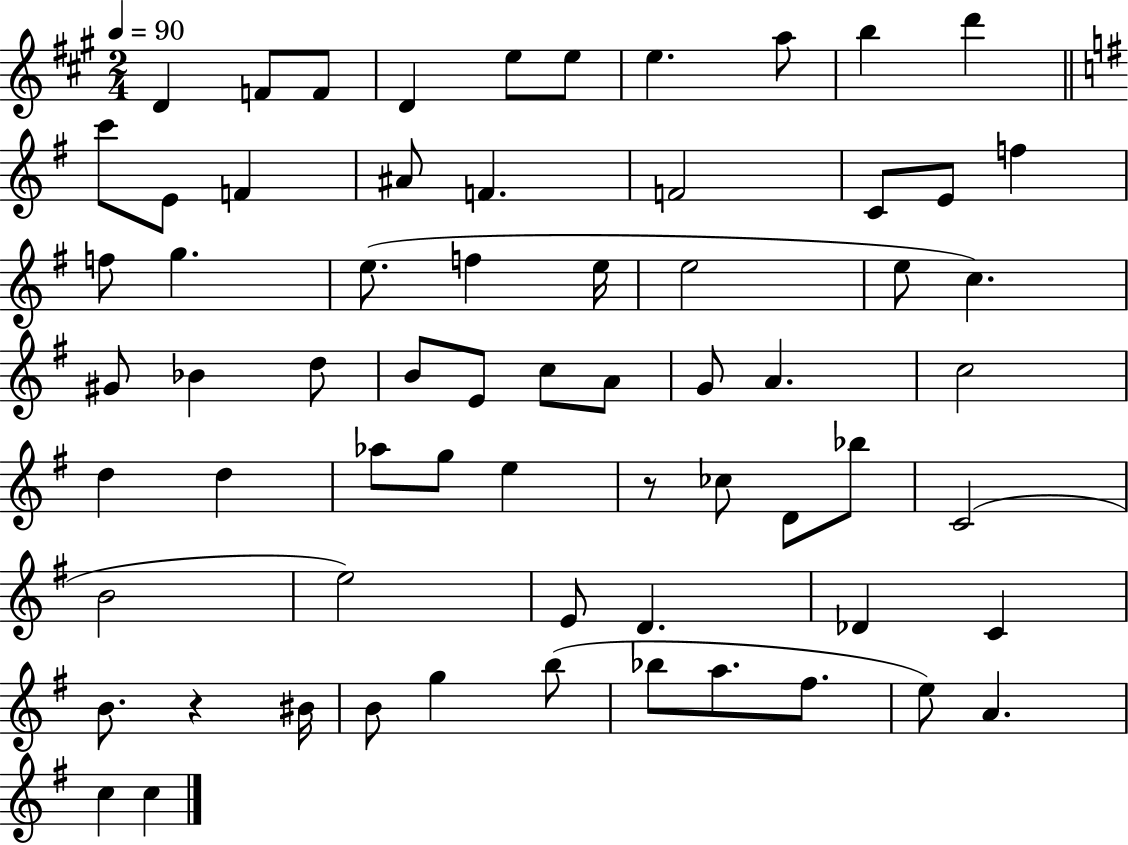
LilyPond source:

{
  \clef treble
  \numericTimeSignature
  \time 2/4
  \key a \major
  \tempo 4 = 90
  d'4 f'8 f'8 | d'4 e''8 e''8 | e''4. a''8 | b''4 d'''4 | \break \bar "||" \break \key g \major c'''8 e'8 f'4 | ais'8 f'4. | f'2 | c'8 e'8 f''4 | \break f''8 g''4. | e''8.( f''4 e''16 | e''2 | e''8 c''4.) | \break gis'8 bes'4 d''8 | b'8 e'8 c''8 a'8 | g'8 a'4. | c''2 | \break d''4 d''4 | aes''8 g''8 e''4 | r8 ces''8 d'8 bes''8 | c'2( | \break b'2 | e''2) | e'8 d'4. | des'4 c'4 | \break b'8. r4 bis'16 | b'8 g''4 b''8( | bes''8 a''8. fis''8. | e''8) a'4. | \break c''4 c''4 | \bar "|."
}